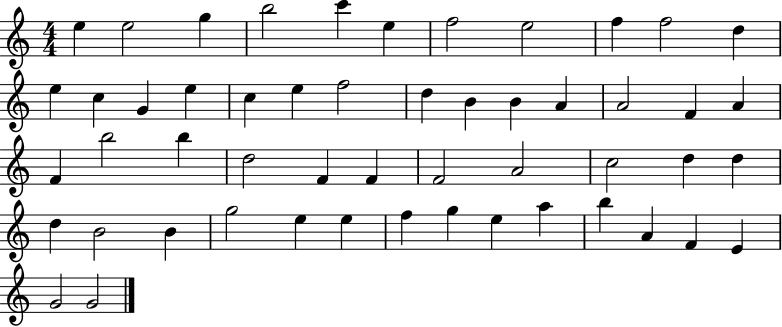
E5/q E5/h G5/q B5/h C6/q E5/q F5/h E5/h F5/q F5/h D5/q E5/q C5/q G4/q E5/q C5/q E5/q F5/h D5/q B4/q B4/q A4/q A4/h F4/q A4/q F4/q B5/h B5/q D5/h F4/q F4/q F4/h A4/h C5/h D5/q D5/q D5/q B4/h B4/q G5/h E5/q E5/q F5/q G5/q E5/q A5/q B5/q A4/q F4/q E4/q G4/h G4/h